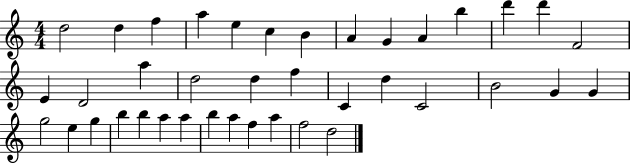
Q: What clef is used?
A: treble